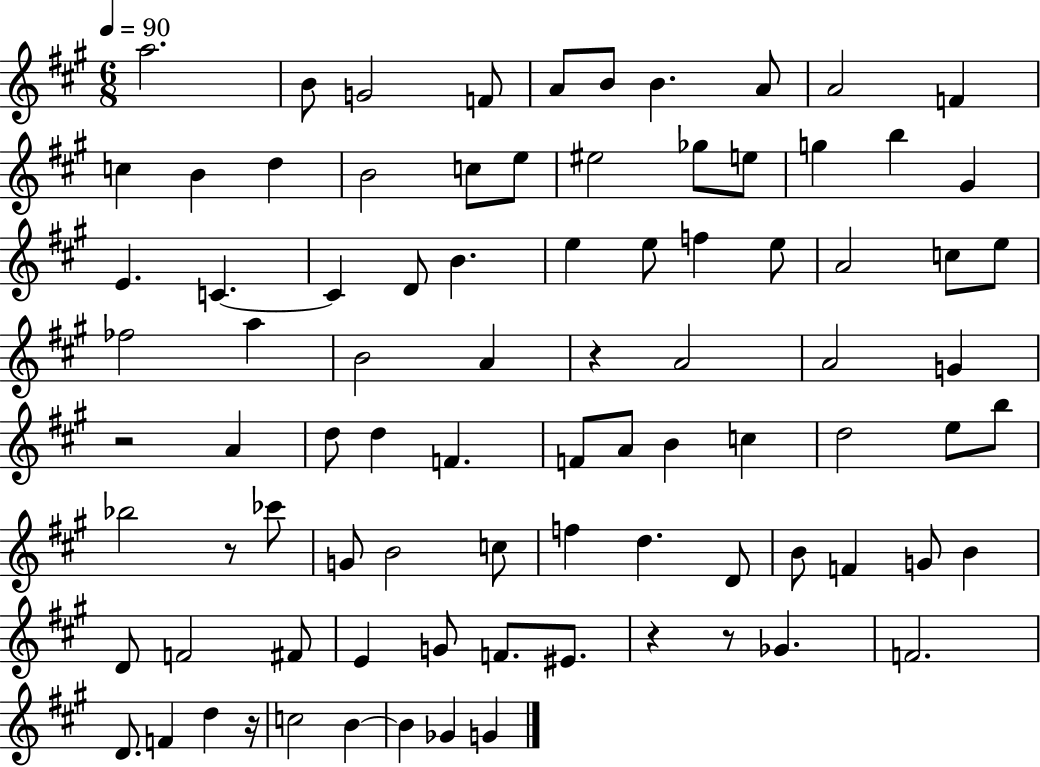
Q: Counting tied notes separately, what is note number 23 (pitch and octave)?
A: E4